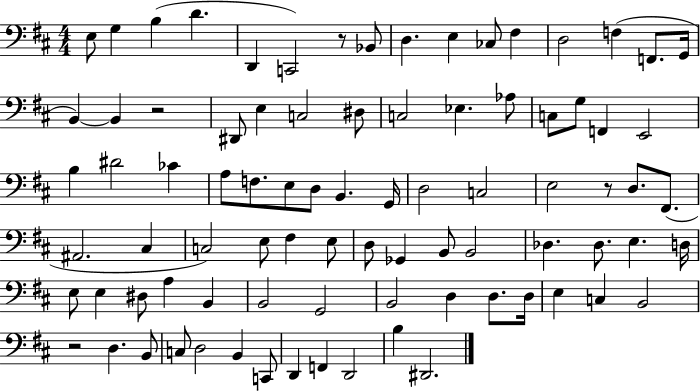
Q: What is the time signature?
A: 4/4